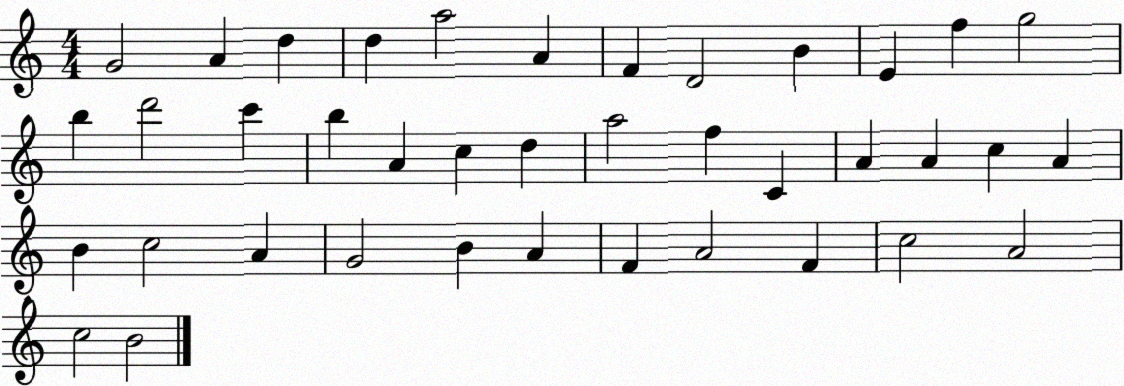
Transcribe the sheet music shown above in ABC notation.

X:1
T:
M:4/4
L:1/8
K:C
G4 A2 d2 | d2 a4 A2 | F2 D4 B2 | E2 f2 g4 |
b2 d'4 c'2 | b2 A2 c2 d2 | a4 f2 C2 | A2 A2 c2 A2 |
B2 c4 A2 | G4 B2 A2 | F2 A4 F2 | c4 A4 |
c4 B4 |]